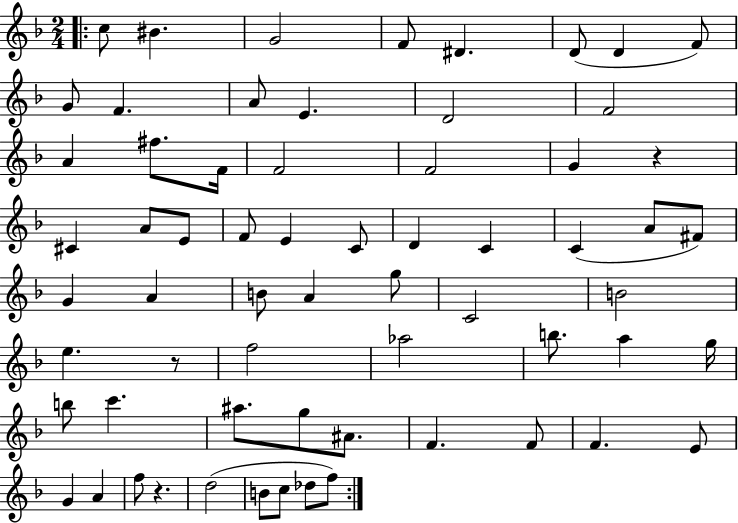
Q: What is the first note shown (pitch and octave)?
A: C5